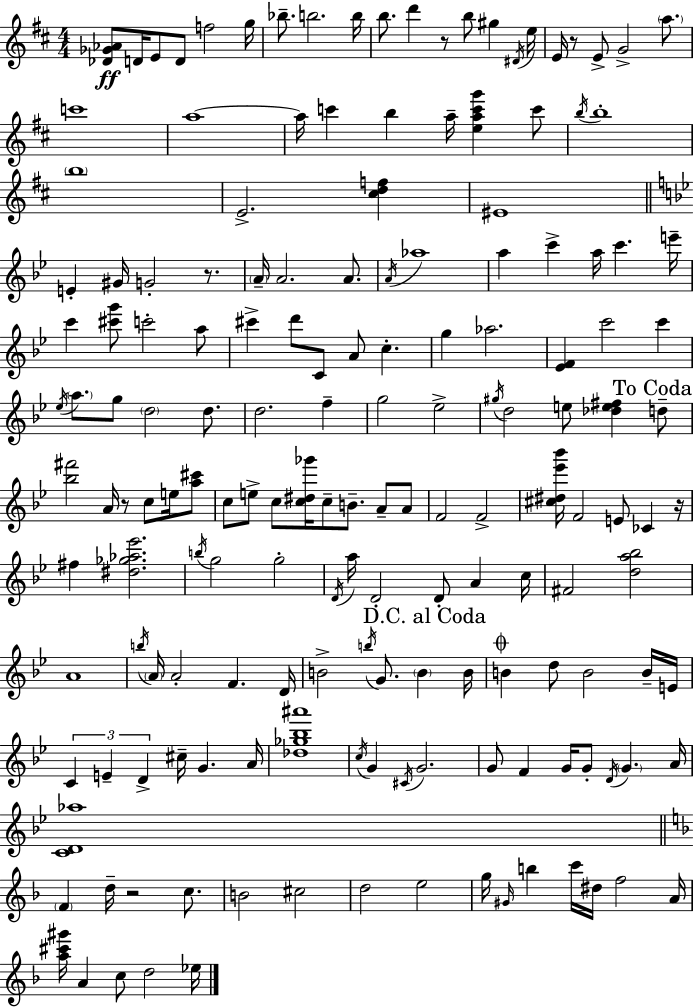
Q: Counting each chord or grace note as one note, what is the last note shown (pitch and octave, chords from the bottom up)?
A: Eb5